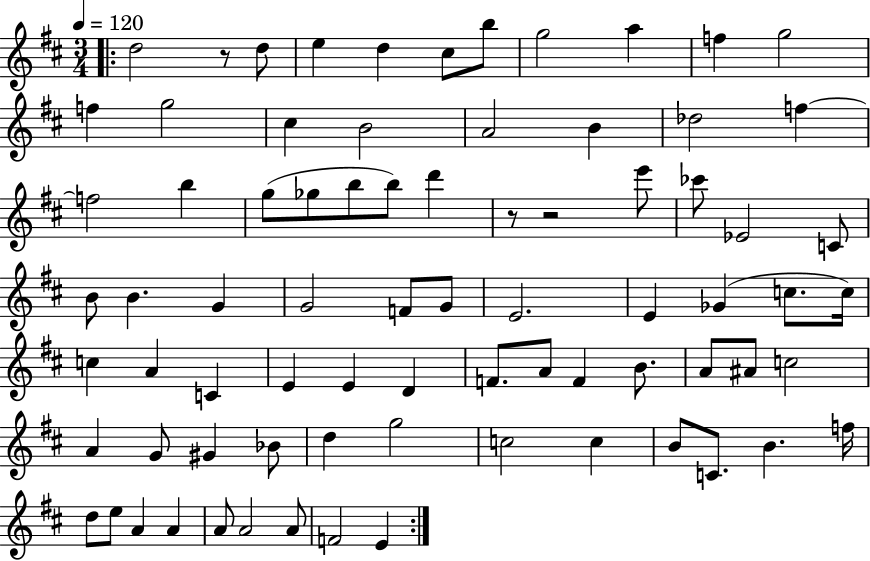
{
  \clef treble
  \numericTimeSignature
  \time 3/4
  \key d \major
  \tempo 4 = 120
  \repeat volta 2 { \bar ".|:" d''2 r8 d''8 | e''4 d''4 cis''8 b''8 | g''2 a''4 | f''4 g''2 | \break f''4 g''2 | cis''4 b'2 | a'2 b'4 | des''2 f''4~ | \break f''2 b''4 | g''8( ges''8 b''8 b''8) d'''4 | r8 r2 e'''8 | ces'''8 ees'2 c'8 | \break b'8 b'4. g'4 | g'2 f'8 g'8 | e'2. | e'4 ges'4( c''8. c''16) | \break c''4 a'4 c'4 | e'4 e'4 d'4 | f'8. a'8 f'4 b'8. | a'8 ais'8 c''2 | \break a'4 g'8 gis'4 bes'8 | d''4 g''2 | c''2 c''4 | b'8 c'8. b'4. f''16 | \break d''8 e''8 a'4 a'4 | a'8 a'2 a'8 | f'2 e'4 | }
}